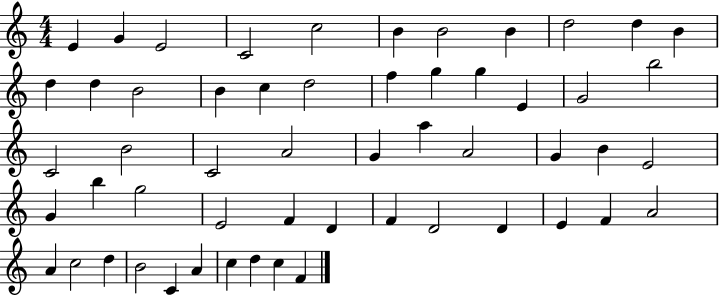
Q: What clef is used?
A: treble